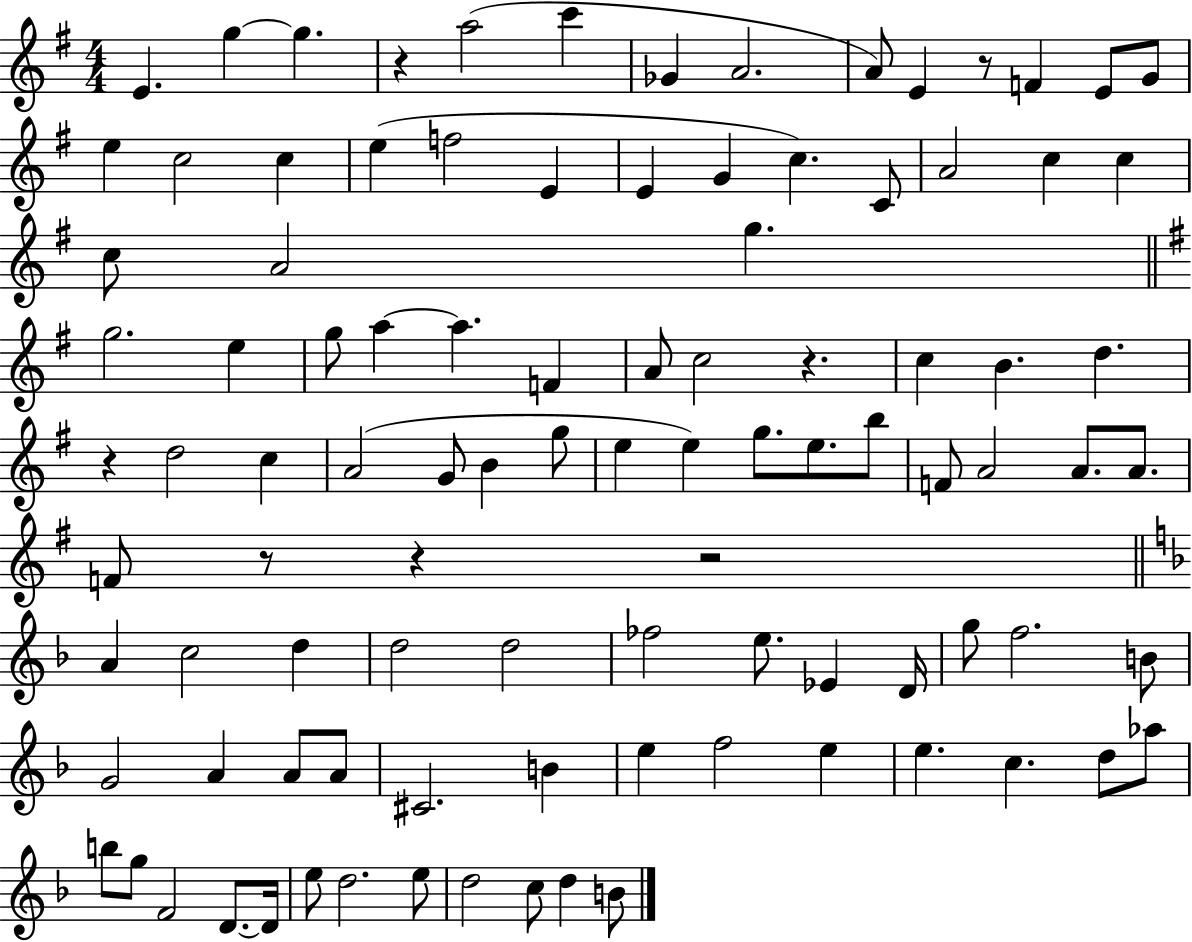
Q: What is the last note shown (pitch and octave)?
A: B4